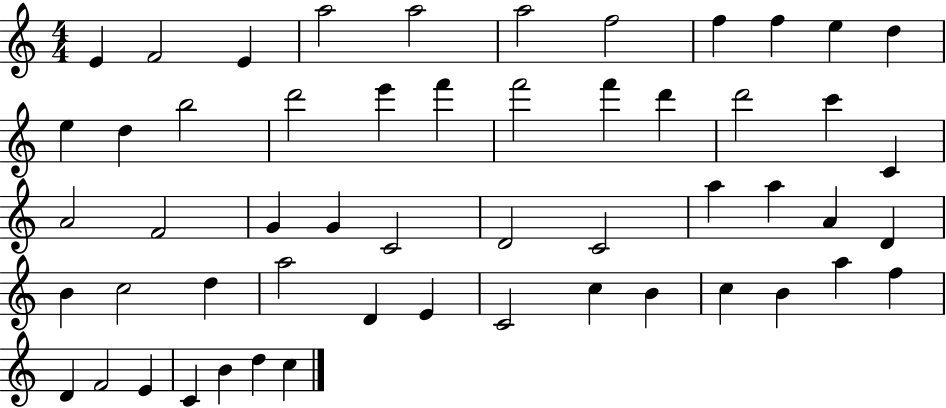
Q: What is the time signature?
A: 4/4